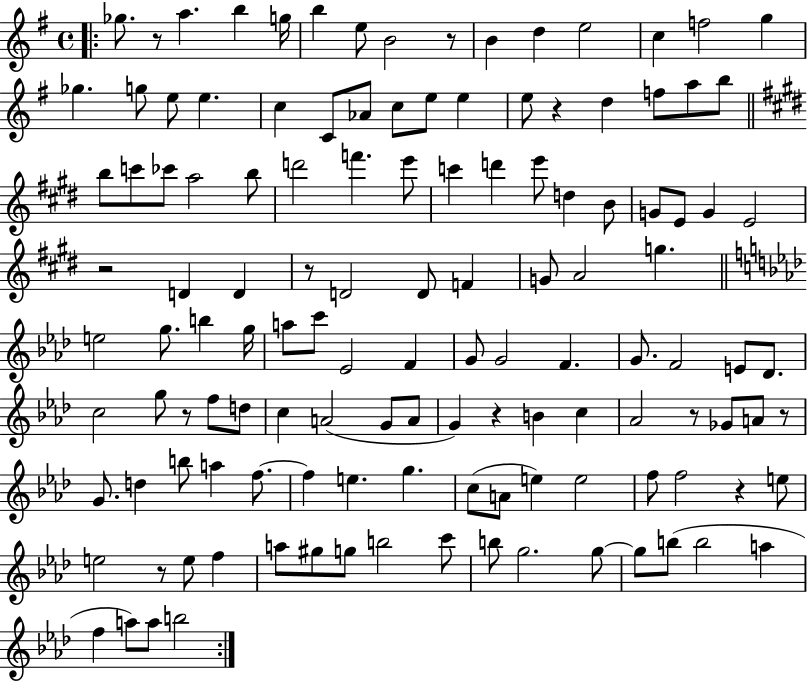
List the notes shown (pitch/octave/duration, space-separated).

Gb5/e. R/e A5/q. B5/q G5/s B5/q E5/e B4/h R/e B4/q D5/q E5/h C5/q F5/h G5/q Gb5/q. G5/e E5/e E5/q. C5/q C4/e Ab4/e C5/e E5/e E5/q E5/e R/q D5/q F5/e A5/e B5/e B5/e C6/e Cb6/e A5/h B5/e D6/h F6/q. E6/e C6/q D6/q E6/e D5/q B4/e G4/e E4/e G4/q E4/h R/h D4/q D4/q R/e D4/h D4/e F4/q G4/e A4/h G5/q. E5/h G5/e. B5/q G5/s A5/e C6/e Eb4/h F4/q G4/e G4/h F4/q. G4/e. F4/h E4/e Db4/e. C5/h G5/e R/e F5/e D5/e C5/q A4/h G4/e A4/e G4/q R/q B4/q C5/q Ab4/h R/e Gb4/e A4/e R/e G4/e. D5/q B5/e A5/q F5/e. F5/q E5/q. G5/q. C5/e A4/e E5/q E5/h F5/e F5/h R/q E5/e E5/h R/e E5/e F5/q A5/e G#5/e G5/e B5/h C6/e B5/e G5/h. G5/e G5/e B5/e B5/h A5/q F5/q A5/e A5/e B5/h